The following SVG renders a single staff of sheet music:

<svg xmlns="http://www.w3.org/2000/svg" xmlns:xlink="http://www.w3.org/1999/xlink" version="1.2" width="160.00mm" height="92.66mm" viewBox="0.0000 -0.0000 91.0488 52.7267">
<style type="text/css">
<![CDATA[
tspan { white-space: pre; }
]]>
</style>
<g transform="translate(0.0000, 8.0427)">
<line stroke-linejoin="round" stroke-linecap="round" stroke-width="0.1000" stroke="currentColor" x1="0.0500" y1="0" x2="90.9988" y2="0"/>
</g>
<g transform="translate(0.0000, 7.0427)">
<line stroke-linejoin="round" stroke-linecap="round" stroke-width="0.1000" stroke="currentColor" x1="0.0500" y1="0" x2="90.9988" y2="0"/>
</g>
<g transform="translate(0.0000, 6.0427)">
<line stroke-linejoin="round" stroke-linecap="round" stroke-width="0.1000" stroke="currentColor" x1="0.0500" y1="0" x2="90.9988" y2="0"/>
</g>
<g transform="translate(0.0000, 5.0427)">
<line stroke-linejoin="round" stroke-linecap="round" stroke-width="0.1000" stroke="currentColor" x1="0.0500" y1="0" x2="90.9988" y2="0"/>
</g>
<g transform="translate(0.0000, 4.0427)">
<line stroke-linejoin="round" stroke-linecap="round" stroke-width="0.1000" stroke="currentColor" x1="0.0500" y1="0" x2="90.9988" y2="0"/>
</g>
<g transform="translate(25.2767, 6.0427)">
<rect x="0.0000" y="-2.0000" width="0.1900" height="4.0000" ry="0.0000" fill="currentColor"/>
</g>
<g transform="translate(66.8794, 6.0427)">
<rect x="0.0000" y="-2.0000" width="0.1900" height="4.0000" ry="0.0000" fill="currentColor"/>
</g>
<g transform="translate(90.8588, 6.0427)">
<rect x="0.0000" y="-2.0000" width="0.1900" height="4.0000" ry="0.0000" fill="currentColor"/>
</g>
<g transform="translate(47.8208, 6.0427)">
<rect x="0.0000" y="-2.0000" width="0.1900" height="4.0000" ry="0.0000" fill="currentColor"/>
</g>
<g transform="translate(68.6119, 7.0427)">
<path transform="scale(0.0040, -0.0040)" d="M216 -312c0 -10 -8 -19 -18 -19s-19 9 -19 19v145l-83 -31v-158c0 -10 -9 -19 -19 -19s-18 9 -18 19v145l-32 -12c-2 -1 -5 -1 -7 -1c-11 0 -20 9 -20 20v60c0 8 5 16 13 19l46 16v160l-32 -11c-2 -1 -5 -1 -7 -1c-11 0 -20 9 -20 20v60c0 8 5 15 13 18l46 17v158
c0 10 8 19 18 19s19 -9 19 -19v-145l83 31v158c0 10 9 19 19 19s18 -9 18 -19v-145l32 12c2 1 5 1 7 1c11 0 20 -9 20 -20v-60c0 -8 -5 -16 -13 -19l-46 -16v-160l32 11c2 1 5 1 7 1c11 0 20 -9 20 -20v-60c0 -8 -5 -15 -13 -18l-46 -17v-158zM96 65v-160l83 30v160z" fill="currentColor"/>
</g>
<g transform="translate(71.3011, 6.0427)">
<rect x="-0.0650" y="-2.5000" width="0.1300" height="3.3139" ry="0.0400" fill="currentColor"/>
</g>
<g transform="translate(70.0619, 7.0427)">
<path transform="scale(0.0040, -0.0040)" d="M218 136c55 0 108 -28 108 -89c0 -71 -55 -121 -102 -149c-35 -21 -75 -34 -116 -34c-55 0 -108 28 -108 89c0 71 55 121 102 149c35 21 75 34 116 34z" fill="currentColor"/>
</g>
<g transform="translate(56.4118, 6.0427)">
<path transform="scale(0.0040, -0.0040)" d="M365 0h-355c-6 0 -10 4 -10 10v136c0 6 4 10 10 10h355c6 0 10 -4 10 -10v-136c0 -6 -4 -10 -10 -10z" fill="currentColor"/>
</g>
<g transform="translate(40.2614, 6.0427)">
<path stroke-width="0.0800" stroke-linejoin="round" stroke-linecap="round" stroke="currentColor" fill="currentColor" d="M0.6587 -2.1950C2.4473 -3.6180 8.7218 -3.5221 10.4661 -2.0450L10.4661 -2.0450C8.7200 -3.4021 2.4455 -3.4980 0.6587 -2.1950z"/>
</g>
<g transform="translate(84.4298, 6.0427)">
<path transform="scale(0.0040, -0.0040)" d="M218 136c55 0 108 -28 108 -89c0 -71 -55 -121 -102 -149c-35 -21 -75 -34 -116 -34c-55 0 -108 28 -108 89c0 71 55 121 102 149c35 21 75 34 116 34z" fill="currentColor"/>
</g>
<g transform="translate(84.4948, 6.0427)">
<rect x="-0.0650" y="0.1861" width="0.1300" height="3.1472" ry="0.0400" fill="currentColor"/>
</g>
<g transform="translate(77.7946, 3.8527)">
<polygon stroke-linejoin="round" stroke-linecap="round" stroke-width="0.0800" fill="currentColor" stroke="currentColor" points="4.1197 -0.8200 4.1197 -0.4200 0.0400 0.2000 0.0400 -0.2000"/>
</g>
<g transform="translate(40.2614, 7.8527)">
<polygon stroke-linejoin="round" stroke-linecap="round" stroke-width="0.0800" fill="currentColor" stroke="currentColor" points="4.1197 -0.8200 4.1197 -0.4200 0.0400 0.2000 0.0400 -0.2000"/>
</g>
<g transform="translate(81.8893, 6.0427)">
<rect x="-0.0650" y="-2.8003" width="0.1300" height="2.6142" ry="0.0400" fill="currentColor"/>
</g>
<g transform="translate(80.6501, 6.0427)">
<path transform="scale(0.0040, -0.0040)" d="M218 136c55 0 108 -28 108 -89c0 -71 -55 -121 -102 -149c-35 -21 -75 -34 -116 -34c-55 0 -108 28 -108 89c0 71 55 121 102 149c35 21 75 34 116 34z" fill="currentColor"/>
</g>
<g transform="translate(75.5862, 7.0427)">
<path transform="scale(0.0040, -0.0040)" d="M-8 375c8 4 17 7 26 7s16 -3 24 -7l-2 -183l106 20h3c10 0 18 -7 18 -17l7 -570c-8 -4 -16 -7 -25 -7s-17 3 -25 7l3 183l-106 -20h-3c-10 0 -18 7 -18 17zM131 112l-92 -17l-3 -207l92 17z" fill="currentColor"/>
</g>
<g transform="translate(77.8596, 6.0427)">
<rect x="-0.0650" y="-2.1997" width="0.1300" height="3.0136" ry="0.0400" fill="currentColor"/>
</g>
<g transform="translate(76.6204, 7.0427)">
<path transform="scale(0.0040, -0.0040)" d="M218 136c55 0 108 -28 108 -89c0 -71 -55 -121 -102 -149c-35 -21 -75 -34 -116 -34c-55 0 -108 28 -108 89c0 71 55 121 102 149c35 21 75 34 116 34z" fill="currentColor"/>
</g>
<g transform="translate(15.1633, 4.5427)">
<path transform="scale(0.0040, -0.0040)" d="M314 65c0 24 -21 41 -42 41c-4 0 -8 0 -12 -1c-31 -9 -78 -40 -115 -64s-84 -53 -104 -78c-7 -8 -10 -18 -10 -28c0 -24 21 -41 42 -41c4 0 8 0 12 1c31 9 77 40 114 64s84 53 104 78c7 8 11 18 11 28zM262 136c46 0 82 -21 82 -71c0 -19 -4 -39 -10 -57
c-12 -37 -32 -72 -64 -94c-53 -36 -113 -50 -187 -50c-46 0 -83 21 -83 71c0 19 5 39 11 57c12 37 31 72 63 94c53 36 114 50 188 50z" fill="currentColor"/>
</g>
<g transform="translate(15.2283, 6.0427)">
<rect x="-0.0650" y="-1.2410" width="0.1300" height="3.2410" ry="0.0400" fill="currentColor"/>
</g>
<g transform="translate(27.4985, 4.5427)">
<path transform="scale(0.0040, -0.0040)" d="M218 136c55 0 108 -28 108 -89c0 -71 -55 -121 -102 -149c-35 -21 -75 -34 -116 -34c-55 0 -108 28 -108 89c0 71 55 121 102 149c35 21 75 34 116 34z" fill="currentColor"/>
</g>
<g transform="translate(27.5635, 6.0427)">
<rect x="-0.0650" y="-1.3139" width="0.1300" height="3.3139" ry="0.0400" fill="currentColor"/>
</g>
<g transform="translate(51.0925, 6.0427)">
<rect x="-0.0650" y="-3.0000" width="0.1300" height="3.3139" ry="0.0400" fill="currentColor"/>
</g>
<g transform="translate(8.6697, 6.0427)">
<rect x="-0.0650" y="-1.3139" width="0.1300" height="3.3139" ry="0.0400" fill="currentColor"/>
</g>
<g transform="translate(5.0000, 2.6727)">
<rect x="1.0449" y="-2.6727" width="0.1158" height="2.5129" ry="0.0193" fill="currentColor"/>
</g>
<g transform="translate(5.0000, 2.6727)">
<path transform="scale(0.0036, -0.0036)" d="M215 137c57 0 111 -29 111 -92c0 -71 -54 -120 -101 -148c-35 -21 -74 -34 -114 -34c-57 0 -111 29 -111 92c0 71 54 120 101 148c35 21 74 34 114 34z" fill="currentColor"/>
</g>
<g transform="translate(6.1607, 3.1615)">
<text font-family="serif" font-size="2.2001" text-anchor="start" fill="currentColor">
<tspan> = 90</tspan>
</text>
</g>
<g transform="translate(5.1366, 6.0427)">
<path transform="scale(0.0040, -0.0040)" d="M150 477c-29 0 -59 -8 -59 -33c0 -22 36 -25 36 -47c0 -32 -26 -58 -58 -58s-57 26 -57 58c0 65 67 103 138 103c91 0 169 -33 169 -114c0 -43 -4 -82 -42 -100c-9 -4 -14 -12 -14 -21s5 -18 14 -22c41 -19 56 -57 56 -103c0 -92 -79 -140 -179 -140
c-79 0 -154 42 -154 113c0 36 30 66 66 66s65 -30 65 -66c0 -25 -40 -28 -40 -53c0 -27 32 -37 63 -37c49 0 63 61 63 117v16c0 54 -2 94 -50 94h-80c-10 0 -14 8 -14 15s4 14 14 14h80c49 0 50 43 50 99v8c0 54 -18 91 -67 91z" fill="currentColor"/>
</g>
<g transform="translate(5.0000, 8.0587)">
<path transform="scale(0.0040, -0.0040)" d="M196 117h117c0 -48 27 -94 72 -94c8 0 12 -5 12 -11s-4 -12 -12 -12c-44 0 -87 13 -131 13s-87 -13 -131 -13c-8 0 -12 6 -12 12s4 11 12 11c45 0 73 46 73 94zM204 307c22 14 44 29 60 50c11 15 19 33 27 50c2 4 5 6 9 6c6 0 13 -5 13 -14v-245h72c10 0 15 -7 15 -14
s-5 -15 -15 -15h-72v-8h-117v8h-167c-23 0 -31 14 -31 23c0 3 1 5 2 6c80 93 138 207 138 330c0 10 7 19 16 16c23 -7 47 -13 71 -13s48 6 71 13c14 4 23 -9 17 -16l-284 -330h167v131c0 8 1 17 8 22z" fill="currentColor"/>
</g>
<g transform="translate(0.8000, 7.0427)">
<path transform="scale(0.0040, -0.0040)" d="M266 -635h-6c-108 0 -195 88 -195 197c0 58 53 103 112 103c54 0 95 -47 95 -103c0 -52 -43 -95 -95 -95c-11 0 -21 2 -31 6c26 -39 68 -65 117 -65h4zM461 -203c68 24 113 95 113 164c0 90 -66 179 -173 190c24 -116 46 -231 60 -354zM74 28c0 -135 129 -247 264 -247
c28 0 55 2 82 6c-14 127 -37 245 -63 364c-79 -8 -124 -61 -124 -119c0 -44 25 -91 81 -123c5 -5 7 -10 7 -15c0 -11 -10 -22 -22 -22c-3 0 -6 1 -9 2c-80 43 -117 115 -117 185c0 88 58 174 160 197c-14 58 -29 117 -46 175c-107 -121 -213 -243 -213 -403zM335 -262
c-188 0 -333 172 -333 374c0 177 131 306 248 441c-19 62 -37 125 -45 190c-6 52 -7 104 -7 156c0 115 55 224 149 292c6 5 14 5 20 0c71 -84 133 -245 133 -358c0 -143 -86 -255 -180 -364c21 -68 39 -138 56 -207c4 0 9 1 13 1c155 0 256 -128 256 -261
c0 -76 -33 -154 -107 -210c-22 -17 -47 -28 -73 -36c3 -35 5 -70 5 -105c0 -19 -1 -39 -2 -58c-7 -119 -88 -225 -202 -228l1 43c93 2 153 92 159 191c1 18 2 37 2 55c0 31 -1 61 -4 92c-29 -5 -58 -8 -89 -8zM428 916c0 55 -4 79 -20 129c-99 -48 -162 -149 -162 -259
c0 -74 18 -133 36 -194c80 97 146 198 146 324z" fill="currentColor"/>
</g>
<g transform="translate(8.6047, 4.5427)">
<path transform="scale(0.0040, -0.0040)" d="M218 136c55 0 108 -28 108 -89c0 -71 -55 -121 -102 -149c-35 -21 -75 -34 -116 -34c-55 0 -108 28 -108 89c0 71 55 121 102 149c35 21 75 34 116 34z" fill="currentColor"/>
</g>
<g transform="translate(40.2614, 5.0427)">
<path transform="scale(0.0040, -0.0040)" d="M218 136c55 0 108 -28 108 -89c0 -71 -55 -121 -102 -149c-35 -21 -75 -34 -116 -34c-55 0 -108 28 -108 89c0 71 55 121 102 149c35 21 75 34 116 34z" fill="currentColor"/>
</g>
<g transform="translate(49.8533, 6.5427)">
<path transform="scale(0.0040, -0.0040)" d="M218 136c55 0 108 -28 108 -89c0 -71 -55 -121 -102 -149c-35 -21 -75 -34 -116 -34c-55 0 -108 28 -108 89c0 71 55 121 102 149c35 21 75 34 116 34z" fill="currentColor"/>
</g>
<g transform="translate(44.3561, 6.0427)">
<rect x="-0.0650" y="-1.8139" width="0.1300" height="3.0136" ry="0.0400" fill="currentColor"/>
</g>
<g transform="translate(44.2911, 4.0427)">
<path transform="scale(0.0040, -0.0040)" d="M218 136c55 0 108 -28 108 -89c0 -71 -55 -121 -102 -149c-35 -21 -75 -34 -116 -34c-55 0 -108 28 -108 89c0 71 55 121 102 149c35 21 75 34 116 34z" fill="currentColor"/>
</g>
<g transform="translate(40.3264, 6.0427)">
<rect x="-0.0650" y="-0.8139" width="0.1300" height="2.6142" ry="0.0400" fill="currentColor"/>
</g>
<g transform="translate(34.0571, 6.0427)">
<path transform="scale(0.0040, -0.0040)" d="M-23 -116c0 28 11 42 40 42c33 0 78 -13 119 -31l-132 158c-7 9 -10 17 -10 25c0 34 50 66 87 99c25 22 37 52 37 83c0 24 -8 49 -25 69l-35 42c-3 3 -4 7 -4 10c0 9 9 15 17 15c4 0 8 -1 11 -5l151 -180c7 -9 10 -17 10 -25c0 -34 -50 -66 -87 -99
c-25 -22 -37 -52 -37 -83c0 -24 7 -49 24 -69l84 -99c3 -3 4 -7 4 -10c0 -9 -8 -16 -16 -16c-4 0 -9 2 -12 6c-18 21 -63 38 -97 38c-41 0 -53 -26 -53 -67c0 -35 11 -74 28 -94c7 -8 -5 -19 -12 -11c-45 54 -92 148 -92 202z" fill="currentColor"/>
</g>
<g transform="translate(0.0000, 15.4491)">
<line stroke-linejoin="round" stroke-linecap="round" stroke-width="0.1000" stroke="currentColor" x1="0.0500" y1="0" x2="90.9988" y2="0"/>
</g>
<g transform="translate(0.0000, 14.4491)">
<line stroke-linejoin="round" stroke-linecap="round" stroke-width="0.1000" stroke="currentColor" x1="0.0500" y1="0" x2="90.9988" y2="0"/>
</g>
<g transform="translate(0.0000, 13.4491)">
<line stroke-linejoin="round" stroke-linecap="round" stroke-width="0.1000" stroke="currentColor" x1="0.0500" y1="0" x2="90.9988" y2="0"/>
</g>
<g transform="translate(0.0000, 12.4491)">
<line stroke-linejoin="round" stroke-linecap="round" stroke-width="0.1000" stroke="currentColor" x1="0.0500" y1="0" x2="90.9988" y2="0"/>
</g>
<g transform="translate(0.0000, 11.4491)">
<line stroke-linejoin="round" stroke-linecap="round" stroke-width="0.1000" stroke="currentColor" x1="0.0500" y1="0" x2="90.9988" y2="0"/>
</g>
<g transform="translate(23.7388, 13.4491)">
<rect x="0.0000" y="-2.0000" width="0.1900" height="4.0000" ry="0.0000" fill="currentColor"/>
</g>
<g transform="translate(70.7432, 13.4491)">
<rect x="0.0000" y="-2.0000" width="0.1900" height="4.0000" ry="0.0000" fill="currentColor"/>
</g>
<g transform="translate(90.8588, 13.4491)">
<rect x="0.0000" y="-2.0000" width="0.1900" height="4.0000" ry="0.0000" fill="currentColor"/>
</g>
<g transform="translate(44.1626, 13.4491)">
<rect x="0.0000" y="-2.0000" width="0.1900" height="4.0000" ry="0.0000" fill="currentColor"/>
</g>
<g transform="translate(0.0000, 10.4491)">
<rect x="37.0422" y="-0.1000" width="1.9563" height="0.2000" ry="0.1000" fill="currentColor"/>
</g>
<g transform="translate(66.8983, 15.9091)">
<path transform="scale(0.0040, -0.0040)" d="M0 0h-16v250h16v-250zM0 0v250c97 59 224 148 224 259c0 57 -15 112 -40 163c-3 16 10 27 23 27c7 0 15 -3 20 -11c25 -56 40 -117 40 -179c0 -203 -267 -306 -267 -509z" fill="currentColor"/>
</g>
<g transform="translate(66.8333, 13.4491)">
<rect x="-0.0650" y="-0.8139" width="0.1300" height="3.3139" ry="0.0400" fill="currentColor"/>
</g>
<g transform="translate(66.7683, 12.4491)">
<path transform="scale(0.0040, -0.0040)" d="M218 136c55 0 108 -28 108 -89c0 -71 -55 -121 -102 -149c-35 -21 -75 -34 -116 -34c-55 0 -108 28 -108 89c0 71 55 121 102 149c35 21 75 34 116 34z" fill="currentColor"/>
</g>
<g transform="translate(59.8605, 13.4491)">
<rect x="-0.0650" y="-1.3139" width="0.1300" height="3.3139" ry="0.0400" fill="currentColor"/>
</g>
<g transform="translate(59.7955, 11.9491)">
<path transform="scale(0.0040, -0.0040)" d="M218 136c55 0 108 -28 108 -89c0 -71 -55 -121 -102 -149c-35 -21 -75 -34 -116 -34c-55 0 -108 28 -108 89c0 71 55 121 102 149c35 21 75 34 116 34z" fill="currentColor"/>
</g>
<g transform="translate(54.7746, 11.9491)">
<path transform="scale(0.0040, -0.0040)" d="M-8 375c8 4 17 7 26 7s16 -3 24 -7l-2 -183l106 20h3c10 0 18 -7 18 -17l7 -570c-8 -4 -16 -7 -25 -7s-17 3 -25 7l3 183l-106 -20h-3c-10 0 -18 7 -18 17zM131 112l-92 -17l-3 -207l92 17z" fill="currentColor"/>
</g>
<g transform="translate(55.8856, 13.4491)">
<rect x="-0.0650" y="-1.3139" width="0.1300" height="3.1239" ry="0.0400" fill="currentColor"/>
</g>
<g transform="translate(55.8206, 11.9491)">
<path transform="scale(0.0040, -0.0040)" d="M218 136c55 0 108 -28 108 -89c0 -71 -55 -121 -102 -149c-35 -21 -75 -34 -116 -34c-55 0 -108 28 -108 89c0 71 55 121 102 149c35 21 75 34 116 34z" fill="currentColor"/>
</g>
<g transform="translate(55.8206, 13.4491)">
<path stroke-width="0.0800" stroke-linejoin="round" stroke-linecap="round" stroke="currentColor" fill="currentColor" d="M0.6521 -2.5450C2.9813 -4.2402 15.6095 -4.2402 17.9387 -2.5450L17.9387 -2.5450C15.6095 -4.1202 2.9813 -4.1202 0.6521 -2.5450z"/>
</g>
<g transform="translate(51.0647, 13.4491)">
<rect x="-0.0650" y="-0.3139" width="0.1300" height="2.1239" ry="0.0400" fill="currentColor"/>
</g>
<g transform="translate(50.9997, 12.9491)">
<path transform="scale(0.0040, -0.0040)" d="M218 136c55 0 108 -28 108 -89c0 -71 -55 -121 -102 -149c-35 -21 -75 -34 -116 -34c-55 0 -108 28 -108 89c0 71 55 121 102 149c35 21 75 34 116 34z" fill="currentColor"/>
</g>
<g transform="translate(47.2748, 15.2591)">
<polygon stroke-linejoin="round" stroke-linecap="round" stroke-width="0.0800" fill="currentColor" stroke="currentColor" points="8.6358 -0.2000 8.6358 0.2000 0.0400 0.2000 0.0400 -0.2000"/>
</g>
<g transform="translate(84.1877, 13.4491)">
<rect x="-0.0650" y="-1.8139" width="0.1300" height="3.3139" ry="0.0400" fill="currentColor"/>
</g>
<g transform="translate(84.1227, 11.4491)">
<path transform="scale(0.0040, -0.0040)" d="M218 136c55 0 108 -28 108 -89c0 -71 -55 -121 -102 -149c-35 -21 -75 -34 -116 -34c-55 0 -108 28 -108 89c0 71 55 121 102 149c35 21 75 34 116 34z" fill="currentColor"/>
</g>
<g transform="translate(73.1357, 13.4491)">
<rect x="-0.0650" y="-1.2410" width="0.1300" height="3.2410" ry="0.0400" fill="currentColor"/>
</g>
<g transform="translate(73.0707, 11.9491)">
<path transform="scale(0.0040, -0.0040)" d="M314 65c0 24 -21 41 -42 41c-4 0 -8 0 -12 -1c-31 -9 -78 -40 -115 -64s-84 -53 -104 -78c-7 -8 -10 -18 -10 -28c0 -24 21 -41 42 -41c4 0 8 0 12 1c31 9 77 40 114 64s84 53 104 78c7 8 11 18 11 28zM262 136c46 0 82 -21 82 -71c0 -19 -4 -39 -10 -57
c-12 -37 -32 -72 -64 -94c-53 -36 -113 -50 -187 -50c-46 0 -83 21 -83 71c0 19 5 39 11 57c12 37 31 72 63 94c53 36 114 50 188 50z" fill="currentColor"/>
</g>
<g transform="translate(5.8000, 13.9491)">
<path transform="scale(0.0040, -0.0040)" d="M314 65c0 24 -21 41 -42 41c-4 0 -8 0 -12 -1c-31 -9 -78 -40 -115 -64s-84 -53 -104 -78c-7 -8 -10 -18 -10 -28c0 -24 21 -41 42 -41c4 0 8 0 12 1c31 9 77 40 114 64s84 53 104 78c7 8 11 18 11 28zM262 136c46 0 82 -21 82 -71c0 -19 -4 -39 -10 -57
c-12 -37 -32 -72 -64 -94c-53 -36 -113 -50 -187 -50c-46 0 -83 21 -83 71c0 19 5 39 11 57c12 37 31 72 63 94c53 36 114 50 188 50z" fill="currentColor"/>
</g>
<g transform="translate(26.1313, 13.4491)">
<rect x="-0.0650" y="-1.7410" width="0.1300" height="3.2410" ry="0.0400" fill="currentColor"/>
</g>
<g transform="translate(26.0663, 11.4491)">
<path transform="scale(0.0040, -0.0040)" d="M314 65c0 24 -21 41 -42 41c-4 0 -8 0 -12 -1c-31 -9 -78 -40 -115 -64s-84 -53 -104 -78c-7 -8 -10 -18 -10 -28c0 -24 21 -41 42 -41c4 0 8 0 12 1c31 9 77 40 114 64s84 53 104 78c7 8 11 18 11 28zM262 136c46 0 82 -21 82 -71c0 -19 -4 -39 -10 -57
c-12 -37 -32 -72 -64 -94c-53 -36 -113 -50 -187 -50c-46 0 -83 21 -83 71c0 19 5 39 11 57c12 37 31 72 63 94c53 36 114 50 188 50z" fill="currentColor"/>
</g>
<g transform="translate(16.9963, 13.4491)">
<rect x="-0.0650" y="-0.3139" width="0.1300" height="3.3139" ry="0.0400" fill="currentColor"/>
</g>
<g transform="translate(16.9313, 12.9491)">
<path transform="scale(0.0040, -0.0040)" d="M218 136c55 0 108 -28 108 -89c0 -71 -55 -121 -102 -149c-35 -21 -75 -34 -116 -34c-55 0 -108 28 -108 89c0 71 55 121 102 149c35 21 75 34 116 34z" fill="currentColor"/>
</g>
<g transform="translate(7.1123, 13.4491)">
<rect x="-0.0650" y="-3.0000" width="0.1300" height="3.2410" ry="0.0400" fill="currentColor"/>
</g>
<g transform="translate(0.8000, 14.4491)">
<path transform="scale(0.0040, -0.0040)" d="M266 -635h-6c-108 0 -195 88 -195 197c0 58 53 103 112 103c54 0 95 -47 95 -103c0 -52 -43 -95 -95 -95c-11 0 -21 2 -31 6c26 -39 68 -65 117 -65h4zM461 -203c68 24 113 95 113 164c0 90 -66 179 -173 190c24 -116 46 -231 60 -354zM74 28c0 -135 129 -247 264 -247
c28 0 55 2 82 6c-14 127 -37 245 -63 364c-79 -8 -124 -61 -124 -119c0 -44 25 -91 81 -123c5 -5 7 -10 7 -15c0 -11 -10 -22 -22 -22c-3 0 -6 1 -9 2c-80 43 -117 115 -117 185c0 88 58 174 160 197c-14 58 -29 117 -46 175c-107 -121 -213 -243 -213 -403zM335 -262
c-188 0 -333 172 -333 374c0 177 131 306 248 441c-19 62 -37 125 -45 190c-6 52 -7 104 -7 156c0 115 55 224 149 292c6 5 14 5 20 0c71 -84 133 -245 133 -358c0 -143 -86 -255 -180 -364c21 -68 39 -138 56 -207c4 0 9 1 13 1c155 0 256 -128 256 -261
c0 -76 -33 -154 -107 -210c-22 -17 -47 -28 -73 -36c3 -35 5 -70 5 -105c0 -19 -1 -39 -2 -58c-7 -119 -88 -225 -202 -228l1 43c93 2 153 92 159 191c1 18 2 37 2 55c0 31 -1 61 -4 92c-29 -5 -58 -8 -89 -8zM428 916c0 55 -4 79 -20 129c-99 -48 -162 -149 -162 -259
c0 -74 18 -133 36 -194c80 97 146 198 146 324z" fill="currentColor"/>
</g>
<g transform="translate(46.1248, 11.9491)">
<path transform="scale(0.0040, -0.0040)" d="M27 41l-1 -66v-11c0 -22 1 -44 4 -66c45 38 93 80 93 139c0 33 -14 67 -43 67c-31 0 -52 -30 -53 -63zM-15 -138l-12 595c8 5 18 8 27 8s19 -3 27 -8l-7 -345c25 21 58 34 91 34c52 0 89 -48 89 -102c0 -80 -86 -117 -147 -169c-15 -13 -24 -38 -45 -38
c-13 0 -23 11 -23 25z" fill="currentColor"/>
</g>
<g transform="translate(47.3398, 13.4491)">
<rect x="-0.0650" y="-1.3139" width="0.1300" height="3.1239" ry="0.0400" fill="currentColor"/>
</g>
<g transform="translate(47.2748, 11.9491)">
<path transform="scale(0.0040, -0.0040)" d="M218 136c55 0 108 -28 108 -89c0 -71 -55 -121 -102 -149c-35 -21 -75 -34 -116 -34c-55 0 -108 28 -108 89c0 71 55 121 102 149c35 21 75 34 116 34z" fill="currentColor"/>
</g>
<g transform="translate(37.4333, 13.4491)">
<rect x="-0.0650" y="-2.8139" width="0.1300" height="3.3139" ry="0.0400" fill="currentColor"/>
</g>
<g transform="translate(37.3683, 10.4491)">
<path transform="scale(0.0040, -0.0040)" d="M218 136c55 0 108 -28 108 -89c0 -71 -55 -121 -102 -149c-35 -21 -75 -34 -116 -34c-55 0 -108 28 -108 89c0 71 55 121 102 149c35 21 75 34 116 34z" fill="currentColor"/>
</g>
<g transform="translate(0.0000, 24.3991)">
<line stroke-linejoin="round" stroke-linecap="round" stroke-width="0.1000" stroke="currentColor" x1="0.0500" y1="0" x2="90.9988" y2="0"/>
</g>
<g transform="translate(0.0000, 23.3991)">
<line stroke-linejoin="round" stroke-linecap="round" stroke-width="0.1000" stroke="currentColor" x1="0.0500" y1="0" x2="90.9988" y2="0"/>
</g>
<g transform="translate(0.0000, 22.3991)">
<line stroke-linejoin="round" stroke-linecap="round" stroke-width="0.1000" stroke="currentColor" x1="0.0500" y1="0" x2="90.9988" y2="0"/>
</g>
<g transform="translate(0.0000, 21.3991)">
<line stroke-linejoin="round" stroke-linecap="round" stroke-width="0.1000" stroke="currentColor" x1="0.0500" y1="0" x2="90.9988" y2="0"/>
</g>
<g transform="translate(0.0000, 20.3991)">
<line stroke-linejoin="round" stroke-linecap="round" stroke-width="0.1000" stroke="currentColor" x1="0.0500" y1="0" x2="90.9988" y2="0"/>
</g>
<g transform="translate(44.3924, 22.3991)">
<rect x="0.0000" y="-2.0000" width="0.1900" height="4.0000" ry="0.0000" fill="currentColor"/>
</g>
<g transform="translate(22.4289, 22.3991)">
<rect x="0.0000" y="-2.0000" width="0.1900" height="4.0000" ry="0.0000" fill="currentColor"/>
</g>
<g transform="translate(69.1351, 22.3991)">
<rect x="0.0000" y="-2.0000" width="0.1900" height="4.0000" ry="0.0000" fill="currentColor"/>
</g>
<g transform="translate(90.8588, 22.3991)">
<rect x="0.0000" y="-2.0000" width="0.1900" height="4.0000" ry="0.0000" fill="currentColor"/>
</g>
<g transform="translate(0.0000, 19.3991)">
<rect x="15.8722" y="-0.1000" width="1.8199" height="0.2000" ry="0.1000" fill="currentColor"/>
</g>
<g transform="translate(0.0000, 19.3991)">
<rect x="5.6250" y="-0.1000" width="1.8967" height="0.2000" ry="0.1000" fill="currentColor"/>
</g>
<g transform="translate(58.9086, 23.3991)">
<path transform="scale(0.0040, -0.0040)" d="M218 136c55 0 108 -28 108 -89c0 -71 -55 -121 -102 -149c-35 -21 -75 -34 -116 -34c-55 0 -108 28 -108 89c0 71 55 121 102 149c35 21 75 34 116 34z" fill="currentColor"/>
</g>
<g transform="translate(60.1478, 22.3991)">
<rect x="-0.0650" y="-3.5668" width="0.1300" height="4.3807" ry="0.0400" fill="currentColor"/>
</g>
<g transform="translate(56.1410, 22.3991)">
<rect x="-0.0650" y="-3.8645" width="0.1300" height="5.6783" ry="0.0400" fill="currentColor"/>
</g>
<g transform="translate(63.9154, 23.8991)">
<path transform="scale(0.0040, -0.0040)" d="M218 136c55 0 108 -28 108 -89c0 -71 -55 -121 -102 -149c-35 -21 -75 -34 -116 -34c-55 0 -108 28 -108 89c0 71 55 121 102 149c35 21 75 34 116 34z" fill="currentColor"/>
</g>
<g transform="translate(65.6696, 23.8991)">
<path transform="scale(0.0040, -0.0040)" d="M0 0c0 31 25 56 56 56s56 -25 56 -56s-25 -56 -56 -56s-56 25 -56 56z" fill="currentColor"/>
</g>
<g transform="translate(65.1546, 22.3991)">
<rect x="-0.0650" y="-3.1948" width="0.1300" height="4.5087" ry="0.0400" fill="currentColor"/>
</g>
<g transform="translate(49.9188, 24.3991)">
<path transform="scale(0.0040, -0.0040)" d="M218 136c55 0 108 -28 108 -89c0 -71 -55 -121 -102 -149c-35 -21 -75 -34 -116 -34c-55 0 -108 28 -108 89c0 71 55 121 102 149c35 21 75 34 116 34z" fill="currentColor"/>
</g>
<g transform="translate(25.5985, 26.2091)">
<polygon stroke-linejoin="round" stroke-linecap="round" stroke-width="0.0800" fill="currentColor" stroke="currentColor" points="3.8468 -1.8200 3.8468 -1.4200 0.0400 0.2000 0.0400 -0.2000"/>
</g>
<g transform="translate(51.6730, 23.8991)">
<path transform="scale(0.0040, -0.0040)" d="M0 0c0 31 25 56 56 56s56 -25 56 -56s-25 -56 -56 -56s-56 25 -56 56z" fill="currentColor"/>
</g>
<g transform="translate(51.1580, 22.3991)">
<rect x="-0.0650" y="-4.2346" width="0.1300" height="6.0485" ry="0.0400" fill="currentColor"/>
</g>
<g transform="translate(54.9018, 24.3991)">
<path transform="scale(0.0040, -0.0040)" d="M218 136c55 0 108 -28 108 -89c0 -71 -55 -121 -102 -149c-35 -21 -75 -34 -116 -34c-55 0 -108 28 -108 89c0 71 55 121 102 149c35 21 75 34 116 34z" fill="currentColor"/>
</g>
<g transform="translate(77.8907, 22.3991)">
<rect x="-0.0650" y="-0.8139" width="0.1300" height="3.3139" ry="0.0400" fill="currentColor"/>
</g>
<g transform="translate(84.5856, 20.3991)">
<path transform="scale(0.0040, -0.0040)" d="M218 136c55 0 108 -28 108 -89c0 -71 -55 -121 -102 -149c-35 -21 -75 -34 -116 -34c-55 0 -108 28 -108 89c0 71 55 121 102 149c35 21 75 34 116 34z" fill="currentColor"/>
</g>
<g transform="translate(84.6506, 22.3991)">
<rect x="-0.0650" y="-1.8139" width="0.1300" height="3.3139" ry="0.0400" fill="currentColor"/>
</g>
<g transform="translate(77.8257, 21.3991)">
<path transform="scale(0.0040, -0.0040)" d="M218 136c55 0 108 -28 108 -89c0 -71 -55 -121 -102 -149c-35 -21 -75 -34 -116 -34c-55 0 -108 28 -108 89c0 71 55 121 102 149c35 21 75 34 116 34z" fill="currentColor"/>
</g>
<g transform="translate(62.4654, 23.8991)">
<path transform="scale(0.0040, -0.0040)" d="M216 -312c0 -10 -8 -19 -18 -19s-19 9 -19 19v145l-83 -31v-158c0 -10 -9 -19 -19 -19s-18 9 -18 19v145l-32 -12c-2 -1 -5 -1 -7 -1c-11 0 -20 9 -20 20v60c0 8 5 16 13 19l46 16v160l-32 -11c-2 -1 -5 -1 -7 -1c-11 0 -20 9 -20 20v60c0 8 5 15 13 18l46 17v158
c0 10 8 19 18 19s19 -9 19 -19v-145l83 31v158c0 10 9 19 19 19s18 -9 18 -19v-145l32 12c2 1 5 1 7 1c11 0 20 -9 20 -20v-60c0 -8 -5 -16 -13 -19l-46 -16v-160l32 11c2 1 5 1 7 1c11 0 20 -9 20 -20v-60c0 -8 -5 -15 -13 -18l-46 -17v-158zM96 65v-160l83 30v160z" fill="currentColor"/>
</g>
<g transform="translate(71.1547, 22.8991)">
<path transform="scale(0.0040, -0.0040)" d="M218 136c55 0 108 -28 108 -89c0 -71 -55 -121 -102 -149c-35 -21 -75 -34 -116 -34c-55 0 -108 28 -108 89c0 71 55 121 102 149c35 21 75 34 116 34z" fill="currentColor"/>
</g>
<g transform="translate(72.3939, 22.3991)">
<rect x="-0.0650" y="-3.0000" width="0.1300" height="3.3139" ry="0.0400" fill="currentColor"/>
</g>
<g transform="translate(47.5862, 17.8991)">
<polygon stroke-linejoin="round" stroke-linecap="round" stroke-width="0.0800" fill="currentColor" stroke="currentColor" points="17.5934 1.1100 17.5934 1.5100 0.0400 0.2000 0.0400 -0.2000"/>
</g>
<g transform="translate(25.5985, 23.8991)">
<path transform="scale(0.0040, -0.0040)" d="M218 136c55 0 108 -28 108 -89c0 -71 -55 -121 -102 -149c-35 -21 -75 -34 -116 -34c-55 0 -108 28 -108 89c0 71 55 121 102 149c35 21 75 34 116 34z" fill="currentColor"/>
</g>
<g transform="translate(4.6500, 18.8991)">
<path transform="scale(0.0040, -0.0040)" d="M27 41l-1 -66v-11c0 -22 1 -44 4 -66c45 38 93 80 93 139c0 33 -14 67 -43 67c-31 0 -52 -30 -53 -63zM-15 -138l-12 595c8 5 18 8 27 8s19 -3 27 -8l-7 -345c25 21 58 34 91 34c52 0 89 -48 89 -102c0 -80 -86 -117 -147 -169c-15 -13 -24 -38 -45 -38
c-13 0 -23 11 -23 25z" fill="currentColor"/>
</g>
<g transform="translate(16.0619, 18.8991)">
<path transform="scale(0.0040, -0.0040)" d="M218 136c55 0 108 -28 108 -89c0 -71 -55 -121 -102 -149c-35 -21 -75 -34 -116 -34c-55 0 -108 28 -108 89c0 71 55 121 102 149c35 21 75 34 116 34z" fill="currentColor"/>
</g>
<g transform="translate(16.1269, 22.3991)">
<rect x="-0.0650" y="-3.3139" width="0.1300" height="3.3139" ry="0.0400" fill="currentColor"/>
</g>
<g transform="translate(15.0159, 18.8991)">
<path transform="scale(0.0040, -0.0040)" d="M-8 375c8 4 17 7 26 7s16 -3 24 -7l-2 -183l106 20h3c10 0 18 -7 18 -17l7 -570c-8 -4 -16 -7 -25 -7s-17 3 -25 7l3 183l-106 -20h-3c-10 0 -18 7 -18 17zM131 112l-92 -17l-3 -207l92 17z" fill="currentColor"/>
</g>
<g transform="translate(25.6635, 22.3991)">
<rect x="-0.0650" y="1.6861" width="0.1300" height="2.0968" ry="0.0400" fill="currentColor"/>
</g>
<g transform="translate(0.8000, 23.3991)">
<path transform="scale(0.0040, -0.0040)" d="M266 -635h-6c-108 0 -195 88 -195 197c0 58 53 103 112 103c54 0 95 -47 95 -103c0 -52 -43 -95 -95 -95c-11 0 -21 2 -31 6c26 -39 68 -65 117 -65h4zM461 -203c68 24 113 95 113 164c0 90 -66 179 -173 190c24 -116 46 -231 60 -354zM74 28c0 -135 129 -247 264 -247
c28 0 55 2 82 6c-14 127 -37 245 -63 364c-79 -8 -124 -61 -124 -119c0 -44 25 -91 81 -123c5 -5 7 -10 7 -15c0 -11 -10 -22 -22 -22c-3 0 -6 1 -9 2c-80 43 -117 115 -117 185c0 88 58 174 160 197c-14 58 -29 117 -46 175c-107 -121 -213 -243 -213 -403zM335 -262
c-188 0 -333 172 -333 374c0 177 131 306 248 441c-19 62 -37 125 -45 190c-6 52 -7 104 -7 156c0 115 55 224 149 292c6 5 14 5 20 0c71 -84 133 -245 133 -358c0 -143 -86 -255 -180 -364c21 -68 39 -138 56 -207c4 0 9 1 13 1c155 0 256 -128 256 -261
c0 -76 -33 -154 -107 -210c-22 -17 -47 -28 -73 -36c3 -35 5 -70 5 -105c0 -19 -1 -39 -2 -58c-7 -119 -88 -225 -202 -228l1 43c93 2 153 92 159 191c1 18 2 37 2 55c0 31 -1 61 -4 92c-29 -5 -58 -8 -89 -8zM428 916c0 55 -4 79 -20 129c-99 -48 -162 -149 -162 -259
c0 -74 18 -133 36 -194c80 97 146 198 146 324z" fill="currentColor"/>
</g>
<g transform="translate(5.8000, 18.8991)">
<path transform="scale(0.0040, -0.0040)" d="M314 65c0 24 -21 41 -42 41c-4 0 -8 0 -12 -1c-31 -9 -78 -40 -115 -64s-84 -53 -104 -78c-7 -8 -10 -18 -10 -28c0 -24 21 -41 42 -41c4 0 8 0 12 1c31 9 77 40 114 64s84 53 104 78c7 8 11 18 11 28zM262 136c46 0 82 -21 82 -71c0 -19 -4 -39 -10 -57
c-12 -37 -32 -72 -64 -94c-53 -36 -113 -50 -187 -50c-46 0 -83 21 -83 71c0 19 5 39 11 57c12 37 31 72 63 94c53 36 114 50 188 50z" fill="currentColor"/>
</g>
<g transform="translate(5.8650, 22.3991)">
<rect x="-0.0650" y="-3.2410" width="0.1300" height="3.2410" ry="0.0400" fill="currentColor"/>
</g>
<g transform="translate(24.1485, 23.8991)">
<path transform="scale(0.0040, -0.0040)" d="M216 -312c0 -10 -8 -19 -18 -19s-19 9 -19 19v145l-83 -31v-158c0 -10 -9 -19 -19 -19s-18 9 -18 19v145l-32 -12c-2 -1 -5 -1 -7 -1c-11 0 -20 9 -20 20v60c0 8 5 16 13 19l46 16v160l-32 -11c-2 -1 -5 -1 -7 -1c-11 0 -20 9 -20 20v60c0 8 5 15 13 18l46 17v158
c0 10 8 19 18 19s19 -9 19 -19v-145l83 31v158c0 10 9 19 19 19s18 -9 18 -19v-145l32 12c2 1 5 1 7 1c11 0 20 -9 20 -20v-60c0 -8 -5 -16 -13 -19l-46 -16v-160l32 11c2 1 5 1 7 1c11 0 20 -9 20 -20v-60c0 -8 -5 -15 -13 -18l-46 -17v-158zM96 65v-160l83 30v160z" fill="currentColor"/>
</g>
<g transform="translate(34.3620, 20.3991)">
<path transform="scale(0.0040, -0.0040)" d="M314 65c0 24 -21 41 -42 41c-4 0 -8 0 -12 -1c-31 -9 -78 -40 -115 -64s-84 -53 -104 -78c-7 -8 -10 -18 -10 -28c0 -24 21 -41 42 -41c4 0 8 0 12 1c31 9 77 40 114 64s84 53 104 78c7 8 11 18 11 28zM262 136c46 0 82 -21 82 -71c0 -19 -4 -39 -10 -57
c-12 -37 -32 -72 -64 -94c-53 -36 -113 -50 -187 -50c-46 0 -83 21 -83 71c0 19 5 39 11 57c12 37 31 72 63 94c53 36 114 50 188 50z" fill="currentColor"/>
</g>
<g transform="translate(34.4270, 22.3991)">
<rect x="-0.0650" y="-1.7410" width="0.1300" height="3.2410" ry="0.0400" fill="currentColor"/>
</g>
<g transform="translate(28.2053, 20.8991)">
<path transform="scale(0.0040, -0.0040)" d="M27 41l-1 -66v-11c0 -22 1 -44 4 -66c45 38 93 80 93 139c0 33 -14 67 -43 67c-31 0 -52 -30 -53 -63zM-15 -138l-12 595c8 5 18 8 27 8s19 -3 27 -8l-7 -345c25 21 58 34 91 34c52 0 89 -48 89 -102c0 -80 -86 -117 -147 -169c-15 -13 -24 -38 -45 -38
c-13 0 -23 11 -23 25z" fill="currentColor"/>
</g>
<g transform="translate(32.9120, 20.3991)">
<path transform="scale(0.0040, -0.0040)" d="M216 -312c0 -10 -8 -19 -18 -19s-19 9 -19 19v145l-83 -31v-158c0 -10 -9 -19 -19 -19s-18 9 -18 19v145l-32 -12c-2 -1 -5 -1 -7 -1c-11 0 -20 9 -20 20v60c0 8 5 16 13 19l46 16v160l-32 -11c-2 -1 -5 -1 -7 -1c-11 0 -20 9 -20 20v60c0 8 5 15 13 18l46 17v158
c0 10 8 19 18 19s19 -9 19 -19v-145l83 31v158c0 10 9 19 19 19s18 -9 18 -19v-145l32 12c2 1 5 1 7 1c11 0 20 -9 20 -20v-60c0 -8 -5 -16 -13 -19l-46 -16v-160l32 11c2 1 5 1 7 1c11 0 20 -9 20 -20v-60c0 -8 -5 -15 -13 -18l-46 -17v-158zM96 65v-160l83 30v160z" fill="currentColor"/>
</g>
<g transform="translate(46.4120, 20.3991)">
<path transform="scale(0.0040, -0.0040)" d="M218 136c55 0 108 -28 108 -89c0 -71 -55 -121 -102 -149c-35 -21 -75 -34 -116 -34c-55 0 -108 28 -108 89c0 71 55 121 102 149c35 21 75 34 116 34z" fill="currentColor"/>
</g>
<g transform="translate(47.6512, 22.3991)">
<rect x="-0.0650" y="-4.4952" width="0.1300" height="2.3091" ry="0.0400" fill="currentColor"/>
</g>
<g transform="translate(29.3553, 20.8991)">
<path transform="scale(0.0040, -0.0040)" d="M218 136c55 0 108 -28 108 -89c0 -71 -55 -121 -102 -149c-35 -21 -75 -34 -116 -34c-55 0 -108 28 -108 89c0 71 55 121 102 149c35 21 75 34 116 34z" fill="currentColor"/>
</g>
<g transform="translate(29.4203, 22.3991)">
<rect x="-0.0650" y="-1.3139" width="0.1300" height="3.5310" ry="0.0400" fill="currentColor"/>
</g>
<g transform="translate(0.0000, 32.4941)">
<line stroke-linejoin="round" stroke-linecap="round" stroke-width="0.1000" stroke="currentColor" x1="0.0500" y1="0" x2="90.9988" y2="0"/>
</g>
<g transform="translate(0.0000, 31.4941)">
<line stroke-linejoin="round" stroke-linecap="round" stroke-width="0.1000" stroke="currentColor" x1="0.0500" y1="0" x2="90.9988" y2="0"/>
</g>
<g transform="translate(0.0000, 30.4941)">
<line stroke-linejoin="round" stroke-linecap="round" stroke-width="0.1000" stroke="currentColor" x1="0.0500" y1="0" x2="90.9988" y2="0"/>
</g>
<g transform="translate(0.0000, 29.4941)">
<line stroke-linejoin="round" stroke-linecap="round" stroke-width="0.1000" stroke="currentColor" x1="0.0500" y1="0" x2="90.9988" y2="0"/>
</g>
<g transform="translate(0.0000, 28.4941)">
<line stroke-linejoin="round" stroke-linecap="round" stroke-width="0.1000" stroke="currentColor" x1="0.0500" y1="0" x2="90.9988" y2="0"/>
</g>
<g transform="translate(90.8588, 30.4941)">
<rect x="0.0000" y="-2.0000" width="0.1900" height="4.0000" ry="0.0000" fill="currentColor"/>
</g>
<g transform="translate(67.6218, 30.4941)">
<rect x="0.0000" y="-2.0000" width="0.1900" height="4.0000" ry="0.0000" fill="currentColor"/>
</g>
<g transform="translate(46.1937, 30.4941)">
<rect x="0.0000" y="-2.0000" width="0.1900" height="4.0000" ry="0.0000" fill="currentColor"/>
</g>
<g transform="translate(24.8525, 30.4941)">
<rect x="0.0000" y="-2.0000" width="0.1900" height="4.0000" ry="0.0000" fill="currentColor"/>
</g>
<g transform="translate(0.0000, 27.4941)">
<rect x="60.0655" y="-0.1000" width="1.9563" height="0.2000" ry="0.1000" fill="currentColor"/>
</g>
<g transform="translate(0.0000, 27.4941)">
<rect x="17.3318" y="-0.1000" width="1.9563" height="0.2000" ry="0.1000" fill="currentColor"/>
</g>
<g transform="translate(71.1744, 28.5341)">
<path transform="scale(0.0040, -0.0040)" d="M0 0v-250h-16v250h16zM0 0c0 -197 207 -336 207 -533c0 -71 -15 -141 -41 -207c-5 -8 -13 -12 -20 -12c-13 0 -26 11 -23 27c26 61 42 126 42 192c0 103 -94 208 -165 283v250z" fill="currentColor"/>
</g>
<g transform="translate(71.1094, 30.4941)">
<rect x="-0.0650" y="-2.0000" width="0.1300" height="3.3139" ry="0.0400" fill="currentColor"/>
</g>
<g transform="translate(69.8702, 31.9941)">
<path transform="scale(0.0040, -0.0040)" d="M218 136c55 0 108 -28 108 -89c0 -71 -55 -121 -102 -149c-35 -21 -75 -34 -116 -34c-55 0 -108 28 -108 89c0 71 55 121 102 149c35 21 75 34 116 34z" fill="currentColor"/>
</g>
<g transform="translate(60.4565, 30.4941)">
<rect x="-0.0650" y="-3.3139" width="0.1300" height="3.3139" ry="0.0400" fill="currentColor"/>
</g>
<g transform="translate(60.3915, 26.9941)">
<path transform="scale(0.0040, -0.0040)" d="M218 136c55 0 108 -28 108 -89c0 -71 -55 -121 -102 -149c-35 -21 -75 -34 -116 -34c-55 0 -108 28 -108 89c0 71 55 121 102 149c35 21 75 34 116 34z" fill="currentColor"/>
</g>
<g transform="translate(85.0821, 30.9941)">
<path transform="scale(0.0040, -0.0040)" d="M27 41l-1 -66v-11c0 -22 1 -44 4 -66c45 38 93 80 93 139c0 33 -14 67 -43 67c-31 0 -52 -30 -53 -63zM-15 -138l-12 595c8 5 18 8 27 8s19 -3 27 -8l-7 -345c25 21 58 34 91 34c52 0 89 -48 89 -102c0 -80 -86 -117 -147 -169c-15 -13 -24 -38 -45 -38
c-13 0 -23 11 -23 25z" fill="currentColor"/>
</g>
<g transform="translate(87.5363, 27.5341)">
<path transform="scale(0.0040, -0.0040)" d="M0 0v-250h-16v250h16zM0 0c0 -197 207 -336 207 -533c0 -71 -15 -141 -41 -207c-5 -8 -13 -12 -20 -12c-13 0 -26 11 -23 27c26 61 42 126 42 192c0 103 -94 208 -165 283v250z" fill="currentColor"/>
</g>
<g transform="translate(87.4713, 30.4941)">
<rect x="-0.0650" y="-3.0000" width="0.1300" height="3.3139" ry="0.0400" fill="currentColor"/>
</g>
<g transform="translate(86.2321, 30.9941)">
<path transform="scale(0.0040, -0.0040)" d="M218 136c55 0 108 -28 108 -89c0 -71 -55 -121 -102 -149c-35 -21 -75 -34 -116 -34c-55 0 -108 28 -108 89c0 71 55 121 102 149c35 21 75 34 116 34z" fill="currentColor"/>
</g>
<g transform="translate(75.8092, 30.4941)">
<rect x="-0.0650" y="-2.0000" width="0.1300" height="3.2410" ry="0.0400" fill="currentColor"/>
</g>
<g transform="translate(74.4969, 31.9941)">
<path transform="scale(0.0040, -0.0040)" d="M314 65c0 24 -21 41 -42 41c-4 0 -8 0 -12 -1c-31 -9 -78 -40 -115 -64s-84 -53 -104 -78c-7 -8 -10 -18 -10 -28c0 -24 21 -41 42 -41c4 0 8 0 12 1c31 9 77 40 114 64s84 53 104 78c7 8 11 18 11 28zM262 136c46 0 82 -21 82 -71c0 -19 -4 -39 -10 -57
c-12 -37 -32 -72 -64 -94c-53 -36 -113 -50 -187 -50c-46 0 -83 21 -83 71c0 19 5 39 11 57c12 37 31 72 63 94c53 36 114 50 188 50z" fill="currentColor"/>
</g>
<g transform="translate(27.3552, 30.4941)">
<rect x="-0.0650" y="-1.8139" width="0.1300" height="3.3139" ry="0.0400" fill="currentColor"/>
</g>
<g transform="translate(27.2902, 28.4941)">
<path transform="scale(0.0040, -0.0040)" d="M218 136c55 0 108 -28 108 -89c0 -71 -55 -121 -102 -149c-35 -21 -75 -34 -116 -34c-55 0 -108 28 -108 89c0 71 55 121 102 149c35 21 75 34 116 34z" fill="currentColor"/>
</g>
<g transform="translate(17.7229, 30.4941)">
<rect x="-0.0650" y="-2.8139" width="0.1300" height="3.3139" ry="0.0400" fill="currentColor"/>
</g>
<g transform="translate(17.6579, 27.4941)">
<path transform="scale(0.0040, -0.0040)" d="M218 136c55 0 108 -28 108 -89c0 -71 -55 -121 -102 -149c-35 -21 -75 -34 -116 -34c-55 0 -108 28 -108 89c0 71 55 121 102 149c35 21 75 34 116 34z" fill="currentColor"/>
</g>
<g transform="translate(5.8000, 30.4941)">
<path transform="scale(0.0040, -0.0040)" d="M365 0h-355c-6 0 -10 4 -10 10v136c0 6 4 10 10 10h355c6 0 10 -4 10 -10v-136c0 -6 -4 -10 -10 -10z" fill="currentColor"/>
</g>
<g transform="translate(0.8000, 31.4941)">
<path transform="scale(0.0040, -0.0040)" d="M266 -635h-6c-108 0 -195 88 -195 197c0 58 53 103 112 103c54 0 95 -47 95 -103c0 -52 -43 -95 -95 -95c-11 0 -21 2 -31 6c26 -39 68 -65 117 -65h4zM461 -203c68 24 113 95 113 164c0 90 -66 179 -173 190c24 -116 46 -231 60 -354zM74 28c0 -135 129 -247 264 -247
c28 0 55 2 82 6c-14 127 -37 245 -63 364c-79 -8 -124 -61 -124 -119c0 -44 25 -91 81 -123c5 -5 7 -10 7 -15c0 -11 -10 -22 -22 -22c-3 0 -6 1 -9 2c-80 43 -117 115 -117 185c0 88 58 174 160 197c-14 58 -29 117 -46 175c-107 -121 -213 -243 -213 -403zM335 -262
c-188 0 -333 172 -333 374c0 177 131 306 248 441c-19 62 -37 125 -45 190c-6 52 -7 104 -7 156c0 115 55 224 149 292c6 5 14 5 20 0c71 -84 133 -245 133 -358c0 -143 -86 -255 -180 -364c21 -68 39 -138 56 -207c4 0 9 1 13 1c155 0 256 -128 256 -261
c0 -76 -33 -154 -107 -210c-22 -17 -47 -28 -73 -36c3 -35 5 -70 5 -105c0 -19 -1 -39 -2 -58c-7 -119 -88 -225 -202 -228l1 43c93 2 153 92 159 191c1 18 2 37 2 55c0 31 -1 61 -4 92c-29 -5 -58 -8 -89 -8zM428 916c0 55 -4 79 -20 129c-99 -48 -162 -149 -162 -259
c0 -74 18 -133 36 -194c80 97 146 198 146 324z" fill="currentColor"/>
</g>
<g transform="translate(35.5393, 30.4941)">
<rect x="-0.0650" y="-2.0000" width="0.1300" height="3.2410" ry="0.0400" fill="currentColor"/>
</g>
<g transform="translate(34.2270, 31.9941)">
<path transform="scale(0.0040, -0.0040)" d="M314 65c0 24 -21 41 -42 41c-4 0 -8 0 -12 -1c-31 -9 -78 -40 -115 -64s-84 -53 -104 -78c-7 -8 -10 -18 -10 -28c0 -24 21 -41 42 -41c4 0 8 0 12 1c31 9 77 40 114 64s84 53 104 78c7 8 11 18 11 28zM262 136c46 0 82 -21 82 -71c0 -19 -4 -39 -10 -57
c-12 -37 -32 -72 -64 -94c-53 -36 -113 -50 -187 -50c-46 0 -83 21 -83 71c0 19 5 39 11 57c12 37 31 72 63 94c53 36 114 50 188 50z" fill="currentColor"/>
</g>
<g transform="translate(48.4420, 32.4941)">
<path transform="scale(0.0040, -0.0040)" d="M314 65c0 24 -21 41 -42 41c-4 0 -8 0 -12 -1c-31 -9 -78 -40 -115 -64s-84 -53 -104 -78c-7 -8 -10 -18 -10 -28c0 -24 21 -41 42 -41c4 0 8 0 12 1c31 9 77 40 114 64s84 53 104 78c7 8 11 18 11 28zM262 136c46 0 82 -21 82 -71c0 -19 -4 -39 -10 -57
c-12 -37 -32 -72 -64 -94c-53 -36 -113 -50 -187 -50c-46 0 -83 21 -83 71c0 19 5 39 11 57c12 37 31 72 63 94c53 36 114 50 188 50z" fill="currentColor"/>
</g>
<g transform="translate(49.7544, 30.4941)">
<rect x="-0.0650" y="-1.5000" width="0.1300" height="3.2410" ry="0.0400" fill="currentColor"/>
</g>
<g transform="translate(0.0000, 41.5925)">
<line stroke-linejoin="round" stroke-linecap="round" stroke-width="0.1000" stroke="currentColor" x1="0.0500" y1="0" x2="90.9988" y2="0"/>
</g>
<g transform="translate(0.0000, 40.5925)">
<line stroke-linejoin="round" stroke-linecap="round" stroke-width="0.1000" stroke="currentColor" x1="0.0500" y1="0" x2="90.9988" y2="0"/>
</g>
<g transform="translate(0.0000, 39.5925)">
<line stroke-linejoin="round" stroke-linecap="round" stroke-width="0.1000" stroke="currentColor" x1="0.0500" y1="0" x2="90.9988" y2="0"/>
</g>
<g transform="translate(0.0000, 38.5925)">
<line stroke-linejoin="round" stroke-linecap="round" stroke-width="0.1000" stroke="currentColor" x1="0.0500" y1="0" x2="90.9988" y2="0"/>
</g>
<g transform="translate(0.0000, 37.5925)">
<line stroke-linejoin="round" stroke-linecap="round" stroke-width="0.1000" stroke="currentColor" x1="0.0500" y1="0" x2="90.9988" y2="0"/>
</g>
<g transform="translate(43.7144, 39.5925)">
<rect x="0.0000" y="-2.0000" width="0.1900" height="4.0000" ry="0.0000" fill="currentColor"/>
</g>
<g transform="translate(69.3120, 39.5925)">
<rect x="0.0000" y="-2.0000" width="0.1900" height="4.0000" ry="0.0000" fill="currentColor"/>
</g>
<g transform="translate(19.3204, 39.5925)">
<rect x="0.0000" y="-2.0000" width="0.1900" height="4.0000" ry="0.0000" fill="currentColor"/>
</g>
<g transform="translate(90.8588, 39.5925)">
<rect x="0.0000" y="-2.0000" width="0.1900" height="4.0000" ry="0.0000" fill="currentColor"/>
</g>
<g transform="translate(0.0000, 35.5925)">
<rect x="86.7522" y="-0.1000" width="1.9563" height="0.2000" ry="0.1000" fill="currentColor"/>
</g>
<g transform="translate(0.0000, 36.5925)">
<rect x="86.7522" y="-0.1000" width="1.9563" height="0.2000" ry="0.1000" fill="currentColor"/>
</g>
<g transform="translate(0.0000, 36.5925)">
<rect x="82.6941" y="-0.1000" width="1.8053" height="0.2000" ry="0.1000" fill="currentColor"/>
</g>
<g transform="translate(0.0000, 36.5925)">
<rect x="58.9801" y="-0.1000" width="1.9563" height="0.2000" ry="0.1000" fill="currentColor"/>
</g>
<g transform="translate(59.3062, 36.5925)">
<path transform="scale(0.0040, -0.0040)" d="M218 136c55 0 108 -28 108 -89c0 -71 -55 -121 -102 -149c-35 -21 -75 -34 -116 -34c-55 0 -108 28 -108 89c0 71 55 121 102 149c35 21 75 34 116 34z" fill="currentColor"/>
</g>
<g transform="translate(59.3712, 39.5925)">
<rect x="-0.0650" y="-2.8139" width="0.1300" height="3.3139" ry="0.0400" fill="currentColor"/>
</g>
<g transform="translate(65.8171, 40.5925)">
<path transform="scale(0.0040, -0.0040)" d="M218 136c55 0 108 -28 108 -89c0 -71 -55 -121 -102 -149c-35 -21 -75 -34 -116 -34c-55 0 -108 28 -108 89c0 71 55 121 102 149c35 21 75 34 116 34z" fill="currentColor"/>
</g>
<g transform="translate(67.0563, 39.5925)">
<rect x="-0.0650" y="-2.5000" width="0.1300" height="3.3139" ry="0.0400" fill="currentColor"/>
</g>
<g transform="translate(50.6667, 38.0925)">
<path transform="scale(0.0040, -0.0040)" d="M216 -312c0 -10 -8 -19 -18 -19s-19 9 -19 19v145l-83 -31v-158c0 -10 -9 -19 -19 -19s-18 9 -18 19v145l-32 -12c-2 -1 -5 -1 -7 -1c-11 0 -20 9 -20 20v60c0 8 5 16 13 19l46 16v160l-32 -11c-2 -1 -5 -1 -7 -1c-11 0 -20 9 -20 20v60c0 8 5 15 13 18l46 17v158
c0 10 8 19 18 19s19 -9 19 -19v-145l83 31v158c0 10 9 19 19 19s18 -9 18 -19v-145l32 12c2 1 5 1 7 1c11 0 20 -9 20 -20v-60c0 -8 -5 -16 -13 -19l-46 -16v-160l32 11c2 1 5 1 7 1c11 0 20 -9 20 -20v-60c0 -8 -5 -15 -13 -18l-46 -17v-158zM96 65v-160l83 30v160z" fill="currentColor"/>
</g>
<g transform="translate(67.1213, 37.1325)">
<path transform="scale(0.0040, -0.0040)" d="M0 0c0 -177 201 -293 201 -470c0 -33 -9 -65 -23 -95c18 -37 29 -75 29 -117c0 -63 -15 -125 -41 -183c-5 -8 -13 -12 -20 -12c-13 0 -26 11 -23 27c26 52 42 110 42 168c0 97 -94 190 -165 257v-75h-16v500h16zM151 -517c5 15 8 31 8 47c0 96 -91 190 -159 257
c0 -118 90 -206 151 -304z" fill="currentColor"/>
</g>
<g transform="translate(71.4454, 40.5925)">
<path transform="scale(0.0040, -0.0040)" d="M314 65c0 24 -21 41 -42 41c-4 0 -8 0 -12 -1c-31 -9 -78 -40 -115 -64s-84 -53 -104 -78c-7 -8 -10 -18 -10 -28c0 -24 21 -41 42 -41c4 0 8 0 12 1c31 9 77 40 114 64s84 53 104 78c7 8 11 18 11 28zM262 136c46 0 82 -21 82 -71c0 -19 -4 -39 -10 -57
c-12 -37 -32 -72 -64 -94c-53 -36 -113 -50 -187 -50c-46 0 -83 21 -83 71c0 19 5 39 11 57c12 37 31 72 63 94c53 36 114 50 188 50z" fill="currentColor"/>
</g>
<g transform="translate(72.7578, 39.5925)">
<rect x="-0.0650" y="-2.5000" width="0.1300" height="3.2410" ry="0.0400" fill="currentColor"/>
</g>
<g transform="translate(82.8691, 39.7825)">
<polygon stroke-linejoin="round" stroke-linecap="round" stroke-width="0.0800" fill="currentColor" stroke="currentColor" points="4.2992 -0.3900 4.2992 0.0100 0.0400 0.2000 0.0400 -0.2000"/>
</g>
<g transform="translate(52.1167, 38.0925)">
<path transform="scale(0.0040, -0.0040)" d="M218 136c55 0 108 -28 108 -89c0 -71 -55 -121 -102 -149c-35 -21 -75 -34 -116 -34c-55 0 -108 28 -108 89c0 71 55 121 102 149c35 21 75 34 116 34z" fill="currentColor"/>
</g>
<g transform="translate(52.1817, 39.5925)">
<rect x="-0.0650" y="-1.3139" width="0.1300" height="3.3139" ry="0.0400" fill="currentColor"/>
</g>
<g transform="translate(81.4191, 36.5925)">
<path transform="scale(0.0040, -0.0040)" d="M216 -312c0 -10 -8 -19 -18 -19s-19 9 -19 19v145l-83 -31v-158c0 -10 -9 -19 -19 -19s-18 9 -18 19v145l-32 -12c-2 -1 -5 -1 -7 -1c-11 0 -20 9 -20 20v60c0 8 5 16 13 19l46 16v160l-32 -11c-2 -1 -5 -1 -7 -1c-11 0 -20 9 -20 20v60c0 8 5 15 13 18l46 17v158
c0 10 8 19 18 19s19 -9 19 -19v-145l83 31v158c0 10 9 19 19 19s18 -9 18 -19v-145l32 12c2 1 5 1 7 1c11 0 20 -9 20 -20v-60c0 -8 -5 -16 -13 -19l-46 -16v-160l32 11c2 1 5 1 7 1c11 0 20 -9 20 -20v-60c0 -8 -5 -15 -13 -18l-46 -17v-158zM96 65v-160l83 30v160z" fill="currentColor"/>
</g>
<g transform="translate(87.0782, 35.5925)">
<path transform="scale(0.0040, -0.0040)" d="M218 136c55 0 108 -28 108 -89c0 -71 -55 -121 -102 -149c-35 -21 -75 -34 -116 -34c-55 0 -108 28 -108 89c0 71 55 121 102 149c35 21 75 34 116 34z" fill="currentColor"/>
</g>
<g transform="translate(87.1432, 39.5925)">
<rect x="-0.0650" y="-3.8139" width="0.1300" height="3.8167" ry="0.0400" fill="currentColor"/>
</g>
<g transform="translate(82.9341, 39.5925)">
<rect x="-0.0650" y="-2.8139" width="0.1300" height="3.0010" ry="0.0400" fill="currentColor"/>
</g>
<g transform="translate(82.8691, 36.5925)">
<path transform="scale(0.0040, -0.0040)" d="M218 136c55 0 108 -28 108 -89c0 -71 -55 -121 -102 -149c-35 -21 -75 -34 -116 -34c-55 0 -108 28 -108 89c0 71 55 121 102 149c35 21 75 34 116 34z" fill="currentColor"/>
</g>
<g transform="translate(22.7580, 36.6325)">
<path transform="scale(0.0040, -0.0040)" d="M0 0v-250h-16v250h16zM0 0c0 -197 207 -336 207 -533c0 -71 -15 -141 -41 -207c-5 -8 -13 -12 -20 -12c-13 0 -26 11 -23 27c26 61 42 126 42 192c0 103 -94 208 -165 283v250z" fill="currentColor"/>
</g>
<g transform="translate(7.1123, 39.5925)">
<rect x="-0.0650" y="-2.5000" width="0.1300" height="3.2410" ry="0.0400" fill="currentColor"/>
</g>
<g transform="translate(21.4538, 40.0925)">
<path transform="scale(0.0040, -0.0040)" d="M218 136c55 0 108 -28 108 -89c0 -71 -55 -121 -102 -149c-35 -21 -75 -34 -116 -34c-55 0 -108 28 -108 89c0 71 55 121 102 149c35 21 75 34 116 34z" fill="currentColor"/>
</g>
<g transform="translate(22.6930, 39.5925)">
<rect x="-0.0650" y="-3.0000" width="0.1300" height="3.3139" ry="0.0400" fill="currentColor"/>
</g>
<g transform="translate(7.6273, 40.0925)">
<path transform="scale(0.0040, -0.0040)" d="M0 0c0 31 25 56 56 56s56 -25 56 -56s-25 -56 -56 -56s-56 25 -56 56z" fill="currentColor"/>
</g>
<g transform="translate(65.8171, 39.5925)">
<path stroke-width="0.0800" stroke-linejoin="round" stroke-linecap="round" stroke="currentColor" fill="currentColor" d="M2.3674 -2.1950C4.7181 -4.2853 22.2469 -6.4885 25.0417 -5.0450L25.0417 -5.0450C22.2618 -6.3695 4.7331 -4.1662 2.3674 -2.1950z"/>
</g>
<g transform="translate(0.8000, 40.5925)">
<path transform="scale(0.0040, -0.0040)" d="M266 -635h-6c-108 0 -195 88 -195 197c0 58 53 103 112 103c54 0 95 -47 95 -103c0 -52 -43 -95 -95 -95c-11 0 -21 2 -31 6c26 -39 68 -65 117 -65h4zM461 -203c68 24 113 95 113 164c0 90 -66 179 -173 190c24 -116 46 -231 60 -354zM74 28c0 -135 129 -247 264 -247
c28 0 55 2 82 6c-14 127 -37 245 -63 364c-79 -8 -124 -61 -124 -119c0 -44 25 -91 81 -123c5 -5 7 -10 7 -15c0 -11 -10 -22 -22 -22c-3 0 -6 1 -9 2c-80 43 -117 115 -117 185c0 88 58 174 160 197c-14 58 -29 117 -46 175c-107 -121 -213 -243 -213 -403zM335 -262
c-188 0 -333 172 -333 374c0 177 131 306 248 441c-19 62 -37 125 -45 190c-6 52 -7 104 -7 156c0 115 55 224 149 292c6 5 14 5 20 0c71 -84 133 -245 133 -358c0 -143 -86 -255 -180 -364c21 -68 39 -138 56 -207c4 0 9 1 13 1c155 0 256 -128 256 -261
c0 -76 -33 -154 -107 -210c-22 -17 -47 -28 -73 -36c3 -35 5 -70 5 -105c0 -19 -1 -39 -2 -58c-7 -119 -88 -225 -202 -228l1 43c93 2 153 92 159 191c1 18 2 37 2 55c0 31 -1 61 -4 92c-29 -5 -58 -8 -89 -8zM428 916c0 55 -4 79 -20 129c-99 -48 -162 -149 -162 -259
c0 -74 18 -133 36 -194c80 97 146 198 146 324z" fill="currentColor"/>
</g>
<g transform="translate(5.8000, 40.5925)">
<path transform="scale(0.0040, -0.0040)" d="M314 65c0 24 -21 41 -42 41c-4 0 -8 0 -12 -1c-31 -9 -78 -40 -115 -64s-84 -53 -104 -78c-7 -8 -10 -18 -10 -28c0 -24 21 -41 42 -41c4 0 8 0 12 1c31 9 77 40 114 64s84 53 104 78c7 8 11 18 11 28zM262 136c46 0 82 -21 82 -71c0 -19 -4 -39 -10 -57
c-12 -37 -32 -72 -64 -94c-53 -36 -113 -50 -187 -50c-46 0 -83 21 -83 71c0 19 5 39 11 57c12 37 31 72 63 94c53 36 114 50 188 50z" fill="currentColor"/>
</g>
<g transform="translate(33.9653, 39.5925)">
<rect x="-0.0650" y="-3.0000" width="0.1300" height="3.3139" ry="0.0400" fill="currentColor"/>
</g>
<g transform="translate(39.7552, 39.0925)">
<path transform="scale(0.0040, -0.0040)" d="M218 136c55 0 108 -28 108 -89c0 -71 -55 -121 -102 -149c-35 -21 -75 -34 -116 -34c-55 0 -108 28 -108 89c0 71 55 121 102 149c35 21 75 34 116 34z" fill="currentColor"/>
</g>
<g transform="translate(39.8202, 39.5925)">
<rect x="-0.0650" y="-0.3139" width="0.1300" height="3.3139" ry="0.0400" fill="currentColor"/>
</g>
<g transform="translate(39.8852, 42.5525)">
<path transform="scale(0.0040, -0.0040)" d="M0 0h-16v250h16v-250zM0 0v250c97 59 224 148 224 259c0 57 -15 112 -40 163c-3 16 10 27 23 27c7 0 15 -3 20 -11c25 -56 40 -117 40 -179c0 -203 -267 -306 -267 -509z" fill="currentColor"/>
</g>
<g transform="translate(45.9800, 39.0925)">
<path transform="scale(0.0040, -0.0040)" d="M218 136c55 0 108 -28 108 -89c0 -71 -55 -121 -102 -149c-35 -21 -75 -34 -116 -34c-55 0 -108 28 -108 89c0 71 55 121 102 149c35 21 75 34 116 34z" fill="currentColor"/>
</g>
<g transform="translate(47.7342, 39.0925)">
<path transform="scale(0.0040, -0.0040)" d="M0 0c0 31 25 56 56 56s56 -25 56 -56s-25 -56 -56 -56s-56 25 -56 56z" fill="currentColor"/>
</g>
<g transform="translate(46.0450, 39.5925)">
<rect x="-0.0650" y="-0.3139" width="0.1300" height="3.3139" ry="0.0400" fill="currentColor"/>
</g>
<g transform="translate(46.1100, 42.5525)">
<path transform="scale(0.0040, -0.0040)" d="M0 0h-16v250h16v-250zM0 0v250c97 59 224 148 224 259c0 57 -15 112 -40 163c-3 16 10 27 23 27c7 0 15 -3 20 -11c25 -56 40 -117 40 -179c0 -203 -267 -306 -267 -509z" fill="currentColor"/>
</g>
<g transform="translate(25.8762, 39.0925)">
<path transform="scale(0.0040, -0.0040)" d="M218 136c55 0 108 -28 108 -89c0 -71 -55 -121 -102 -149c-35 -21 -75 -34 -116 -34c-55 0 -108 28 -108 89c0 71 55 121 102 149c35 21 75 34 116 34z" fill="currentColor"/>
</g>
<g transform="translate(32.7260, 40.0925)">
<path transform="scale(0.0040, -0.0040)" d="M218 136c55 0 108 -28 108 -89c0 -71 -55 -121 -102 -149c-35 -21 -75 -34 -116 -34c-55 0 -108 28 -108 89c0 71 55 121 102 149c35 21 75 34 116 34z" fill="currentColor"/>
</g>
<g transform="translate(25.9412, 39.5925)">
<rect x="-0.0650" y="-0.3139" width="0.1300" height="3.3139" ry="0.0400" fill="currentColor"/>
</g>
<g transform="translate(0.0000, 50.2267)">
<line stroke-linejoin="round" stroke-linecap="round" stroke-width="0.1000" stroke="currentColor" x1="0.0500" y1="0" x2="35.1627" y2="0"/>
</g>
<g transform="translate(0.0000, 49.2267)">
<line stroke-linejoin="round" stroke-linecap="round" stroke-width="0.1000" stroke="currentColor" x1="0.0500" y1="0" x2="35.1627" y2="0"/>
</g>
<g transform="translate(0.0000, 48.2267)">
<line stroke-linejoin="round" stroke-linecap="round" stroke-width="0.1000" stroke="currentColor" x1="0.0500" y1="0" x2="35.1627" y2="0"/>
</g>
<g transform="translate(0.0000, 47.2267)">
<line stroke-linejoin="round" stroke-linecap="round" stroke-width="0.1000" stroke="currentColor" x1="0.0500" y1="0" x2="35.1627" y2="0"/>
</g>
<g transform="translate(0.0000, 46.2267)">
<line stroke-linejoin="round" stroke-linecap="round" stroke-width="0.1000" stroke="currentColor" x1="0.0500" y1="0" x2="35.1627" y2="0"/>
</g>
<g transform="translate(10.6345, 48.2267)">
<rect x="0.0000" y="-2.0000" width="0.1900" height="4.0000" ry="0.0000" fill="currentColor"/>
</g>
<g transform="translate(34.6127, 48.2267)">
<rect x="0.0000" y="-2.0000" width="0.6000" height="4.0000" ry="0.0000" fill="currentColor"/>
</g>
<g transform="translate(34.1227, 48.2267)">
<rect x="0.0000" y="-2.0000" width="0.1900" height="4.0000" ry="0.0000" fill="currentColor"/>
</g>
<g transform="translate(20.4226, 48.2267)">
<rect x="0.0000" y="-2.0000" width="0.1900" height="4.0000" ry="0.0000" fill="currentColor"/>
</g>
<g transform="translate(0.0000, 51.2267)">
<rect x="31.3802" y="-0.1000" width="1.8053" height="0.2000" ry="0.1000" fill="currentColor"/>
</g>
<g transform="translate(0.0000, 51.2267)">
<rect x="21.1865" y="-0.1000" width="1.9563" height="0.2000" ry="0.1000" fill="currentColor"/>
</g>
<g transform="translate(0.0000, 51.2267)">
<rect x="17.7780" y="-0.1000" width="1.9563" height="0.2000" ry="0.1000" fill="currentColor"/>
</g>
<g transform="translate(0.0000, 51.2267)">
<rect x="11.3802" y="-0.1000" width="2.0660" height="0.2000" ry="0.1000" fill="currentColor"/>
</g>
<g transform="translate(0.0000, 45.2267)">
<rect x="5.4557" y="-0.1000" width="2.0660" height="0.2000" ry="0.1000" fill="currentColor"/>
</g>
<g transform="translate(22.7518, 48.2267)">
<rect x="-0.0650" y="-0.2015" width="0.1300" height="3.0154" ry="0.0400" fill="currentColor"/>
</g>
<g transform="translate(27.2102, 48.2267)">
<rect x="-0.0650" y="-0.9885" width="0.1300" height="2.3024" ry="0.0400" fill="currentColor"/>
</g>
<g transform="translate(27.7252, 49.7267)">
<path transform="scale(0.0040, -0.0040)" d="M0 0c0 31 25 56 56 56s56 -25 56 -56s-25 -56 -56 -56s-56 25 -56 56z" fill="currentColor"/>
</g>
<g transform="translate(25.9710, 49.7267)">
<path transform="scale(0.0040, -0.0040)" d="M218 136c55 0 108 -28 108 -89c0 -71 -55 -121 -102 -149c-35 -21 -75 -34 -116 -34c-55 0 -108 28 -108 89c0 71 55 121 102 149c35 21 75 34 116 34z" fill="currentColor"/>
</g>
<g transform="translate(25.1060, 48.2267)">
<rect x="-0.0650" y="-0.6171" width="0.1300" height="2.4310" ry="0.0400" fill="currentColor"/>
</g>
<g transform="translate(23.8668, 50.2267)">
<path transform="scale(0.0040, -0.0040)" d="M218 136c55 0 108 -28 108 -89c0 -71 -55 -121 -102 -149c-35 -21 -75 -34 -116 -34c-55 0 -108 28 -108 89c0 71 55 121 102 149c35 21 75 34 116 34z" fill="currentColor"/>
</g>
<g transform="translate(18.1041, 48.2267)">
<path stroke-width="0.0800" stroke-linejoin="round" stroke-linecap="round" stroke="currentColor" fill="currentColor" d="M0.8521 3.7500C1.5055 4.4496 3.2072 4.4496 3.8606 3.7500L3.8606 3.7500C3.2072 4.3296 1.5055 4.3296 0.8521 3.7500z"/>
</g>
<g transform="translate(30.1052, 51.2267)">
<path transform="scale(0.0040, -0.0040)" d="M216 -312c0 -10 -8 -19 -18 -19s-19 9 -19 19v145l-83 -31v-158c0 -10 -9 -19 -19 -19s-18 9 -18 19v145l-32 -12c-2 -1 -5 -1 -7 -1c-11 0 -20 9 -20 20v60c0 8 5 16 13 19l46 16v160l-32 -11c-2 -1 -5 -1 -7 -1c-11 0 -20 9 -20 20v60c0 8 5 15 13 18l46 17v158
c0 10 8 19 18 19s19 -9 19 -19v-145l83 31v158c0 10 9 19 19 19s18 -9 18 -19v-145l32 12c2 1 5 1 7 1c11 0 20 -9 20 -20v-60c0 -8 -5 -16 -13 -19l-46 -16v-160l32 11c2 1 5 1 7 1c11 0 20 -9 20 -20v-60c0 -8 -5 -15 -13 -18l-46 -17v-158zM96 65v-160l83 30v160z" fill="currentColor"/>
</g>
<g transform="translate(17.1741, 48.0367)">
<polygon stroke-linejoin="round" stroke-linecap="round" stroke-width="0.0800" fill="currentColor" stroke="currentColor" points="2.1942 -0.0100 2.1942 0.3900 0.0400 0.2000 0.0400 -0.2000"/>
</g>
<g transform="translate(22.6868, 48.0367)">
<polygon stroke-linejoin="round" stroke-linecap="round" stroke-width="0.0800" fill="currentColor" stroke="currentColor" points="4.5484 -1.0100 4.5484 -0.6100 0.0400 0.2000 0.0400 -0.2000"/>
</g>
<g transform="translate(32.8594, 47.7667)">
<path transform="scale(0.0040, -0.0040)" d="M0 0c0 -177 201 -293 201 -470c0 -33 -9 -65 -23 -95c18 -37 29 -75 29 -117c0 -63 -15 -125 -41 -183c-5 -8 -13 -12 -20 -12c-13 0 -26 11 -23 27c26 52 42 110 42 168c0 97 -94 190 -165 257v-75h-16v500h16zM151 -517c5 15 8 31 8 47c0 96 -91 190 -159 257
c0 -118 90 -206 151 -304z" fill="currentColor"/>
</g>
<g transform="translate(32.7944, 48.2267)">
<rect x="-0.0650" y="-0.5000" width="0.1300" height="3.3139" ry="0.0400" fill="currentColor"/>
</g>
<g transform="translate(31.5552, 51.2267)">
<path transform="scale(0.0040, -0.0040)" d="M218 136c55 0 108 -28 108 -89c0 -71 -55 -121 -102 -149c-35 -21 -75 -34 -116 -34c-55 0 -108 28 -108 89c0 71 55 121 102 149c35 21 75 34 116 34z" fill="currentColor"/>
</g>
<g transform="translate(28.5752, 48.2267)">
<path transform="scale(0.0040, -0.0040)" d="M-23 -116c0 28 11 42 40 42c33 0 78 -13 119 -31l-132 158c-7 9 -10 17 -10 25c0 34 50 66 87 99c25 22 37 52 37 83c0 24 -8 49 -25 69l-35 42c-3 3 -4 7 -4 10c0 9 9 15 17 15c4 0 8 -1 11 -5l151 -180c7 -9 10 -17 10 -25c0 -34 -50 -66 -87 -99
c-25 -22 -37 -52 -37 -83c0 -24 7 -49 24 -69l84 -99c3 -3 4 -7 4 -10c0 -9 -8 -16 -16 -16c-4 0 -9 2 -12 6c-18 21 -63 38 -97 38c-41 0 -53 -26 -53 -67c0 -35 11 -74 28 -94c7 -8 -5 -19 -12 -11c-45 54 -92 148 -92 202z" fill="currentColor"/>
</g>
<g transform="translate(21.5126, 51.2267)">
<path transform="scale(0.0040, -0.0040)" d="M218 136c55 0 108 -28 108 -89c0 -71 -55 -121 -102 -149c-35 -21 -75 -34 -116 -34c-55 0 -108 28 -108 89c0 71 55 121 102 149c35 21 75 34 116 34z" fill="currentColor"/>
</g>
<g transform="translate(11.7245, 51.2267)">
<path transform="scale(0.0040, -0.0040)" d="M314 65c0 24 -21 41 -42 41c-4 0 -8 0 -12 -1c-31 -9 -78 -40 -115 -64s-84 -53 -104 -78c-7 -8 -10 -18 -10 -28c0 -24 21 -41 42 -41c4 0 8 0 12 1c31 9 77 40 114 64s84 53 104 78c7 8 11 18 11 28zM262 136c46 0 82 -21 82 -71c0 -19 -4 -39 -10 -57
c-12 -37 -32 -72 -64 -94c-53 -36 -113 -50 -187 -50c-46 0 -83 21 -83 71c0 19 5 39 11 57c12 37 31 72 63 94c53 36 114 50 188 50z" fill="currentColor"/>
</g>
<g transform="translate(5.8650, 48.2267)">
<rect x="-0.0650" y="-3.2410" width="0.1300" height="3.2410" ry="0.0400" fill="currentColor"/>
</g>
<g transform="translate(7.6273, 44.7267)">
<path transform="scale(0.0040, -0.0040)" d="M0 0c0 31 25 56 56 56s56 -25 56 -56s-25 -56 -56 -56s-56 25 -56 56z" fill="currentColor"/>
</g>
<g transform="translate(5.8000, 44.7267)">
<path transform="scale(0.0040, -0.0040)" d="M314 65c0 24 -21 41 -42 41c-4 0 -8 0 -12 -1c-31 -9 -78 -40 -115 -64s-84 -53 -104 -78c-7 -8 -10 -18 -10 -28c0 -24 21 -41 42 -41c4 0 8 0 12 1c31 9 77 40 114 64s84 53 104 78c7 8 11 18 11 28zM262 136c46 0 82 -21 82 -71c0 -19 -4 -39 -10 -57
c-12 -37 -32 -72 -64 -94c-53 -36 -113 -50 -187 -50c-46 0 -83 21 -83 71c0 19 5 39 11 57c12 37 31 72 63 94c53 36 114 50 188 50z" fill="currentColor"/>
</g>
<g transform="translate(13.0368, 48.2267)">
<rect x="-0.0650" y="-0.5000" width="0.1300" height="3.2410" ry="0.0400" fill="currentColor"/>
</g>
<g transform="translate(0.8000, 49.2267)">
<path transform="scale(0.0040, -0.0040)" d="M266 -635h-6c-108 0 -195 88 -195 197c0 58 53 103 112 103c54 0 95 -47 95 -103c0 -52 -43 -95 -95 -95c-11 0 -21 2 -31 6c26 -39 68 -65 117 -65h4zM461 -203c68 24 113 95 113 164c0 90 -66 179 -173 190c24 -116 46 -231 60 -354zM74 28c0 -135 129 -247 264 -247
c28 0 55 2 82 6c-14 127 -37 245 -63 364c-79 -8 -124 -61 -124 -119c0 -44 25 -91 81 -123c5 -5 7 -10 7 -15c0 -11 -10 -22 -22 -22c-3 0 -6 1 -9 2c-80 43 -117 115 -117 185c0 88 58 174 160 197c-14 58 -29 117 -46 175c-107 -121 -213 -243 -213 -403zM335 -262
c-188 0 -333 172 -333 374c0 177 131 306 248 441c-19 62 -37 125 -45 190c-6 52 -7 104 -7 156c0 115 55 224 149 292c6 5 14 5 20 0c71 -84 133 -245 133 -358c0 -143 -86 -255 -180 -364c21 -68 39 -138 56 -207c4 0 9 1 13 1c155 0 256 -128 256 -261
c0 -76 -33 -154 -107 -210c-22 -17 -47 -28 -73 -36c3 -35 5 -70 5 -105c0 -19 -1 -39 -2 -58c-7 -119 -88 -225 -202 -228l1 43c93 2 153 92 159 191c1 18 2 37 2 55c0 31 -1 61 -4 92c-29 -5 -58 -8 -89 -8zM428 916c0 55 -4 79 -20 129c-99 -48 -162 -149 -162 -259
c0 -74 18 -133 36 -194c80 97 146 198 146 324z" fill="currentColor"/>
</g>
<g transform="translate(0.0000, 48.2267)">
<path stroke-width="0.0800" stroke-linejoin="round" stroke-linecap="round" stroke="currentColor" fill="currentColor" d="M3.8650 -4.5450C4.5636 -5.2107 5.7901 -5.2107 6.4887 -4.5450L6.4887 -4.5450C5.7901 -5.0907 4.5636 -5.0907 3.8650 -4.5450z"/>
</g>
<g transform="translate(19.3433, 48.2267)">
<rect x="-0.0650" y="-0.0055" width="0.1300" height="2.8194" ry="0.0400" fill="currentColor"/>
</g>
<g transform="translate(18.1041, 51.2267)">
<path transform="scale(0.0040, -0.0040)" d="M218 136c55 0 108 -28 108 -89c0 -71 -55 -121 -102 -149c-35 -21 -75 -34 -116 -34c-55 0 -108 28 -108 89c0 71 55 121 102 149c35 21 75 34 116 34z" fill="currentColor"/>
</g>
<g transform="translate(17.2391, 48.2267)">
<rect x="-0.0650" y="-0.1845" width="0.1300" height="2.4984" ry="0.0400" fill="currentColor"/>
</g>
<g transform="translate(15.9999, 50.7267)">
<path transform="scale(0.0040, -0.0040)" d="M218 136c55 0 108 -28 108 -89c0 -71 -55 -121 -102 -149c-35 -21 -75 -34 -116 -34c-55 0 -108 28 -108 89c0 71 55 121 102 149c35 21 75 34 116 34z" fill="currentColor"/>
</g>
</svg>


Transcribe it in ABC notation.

X:1
T:
M:3/4
L:1/8
Q:1/4=90
K:C
e2 e4 | e2 z2 (d f | A2) z4 | ^G2 =G B B2 |
A4 c2 | f4 a2 | _e c (=e =e2 d | e4) f2 |
_b4 =b2 | ^F _e ^f4 | f E3/2 E G ^F3/2 | A2 d2 f2 |
z4 a2 | f2 F4 | E4 b2 | F F4 _A |
G6 | A c2 A2 c | c3/2 ^e2 a2 (G/2 | G4 ^a c' |
b6) | C4 D C- | C E F3/2 z2 ^C/2 |]